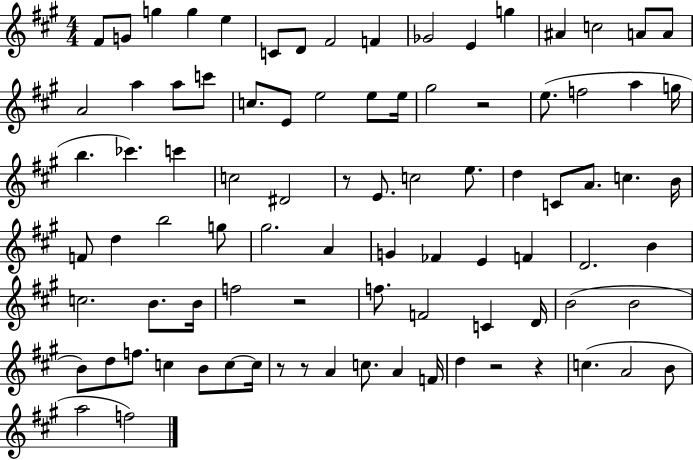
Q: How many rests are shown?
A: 7